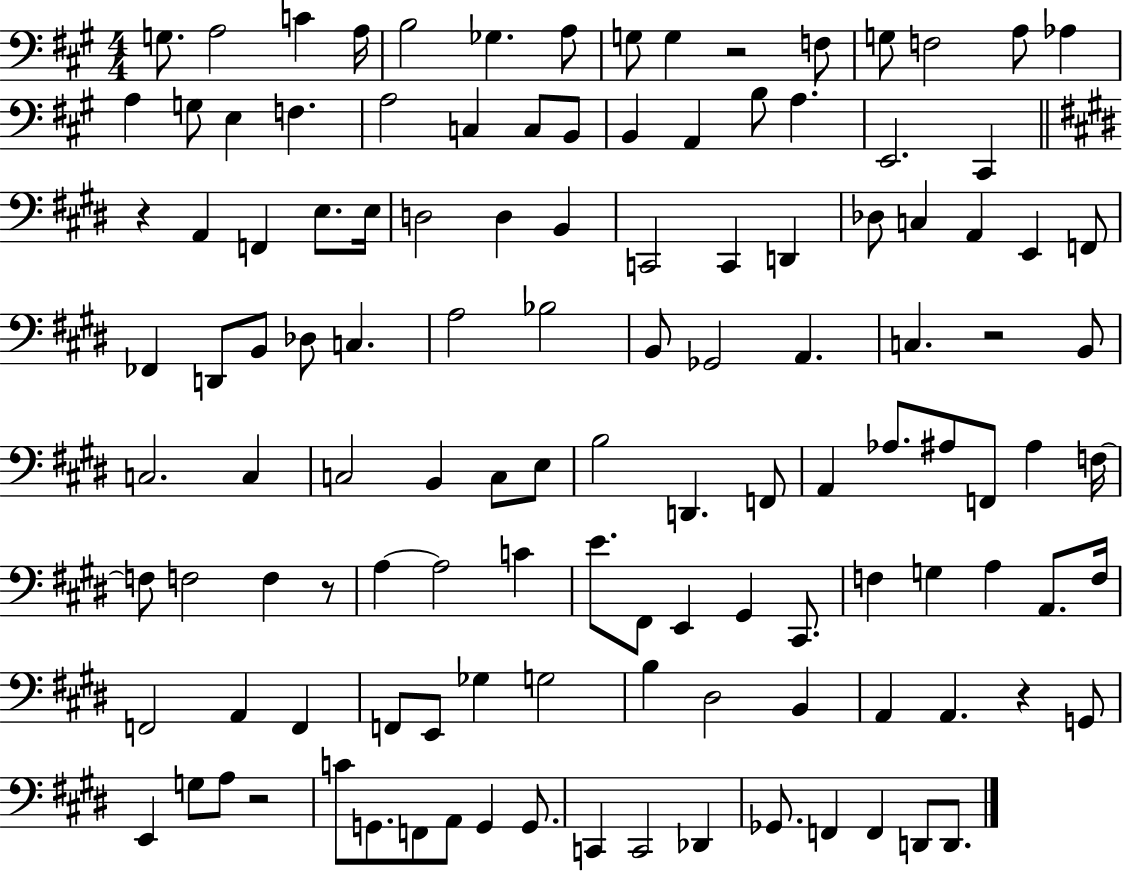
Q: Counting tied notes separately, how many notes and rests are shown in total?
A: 122